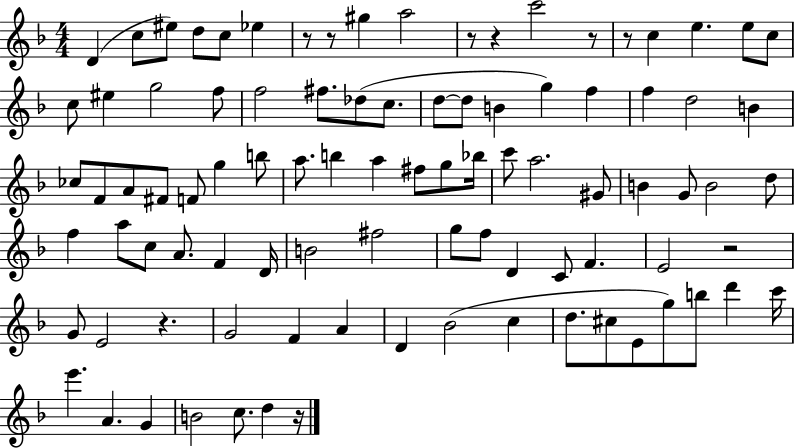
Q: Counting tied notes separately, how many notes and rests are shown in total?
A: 93